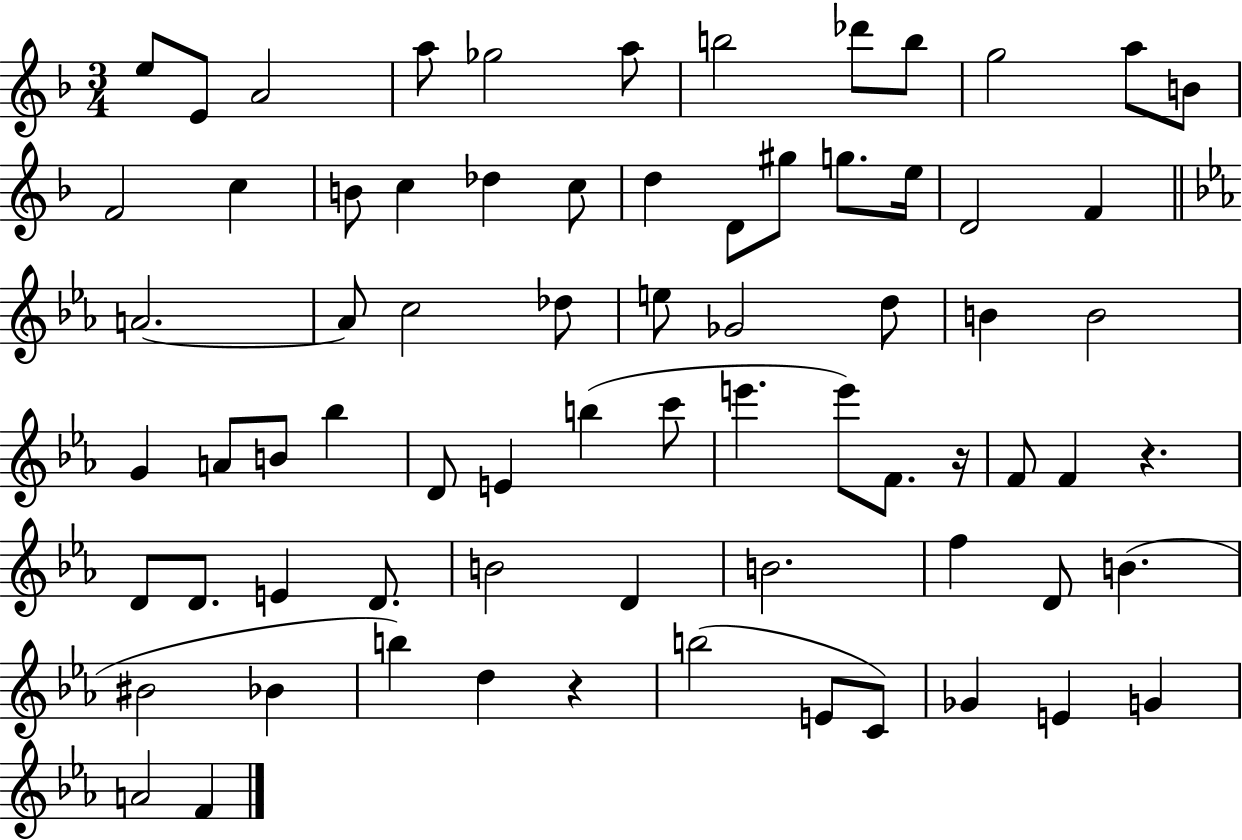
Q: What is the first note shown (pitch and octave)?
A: E5